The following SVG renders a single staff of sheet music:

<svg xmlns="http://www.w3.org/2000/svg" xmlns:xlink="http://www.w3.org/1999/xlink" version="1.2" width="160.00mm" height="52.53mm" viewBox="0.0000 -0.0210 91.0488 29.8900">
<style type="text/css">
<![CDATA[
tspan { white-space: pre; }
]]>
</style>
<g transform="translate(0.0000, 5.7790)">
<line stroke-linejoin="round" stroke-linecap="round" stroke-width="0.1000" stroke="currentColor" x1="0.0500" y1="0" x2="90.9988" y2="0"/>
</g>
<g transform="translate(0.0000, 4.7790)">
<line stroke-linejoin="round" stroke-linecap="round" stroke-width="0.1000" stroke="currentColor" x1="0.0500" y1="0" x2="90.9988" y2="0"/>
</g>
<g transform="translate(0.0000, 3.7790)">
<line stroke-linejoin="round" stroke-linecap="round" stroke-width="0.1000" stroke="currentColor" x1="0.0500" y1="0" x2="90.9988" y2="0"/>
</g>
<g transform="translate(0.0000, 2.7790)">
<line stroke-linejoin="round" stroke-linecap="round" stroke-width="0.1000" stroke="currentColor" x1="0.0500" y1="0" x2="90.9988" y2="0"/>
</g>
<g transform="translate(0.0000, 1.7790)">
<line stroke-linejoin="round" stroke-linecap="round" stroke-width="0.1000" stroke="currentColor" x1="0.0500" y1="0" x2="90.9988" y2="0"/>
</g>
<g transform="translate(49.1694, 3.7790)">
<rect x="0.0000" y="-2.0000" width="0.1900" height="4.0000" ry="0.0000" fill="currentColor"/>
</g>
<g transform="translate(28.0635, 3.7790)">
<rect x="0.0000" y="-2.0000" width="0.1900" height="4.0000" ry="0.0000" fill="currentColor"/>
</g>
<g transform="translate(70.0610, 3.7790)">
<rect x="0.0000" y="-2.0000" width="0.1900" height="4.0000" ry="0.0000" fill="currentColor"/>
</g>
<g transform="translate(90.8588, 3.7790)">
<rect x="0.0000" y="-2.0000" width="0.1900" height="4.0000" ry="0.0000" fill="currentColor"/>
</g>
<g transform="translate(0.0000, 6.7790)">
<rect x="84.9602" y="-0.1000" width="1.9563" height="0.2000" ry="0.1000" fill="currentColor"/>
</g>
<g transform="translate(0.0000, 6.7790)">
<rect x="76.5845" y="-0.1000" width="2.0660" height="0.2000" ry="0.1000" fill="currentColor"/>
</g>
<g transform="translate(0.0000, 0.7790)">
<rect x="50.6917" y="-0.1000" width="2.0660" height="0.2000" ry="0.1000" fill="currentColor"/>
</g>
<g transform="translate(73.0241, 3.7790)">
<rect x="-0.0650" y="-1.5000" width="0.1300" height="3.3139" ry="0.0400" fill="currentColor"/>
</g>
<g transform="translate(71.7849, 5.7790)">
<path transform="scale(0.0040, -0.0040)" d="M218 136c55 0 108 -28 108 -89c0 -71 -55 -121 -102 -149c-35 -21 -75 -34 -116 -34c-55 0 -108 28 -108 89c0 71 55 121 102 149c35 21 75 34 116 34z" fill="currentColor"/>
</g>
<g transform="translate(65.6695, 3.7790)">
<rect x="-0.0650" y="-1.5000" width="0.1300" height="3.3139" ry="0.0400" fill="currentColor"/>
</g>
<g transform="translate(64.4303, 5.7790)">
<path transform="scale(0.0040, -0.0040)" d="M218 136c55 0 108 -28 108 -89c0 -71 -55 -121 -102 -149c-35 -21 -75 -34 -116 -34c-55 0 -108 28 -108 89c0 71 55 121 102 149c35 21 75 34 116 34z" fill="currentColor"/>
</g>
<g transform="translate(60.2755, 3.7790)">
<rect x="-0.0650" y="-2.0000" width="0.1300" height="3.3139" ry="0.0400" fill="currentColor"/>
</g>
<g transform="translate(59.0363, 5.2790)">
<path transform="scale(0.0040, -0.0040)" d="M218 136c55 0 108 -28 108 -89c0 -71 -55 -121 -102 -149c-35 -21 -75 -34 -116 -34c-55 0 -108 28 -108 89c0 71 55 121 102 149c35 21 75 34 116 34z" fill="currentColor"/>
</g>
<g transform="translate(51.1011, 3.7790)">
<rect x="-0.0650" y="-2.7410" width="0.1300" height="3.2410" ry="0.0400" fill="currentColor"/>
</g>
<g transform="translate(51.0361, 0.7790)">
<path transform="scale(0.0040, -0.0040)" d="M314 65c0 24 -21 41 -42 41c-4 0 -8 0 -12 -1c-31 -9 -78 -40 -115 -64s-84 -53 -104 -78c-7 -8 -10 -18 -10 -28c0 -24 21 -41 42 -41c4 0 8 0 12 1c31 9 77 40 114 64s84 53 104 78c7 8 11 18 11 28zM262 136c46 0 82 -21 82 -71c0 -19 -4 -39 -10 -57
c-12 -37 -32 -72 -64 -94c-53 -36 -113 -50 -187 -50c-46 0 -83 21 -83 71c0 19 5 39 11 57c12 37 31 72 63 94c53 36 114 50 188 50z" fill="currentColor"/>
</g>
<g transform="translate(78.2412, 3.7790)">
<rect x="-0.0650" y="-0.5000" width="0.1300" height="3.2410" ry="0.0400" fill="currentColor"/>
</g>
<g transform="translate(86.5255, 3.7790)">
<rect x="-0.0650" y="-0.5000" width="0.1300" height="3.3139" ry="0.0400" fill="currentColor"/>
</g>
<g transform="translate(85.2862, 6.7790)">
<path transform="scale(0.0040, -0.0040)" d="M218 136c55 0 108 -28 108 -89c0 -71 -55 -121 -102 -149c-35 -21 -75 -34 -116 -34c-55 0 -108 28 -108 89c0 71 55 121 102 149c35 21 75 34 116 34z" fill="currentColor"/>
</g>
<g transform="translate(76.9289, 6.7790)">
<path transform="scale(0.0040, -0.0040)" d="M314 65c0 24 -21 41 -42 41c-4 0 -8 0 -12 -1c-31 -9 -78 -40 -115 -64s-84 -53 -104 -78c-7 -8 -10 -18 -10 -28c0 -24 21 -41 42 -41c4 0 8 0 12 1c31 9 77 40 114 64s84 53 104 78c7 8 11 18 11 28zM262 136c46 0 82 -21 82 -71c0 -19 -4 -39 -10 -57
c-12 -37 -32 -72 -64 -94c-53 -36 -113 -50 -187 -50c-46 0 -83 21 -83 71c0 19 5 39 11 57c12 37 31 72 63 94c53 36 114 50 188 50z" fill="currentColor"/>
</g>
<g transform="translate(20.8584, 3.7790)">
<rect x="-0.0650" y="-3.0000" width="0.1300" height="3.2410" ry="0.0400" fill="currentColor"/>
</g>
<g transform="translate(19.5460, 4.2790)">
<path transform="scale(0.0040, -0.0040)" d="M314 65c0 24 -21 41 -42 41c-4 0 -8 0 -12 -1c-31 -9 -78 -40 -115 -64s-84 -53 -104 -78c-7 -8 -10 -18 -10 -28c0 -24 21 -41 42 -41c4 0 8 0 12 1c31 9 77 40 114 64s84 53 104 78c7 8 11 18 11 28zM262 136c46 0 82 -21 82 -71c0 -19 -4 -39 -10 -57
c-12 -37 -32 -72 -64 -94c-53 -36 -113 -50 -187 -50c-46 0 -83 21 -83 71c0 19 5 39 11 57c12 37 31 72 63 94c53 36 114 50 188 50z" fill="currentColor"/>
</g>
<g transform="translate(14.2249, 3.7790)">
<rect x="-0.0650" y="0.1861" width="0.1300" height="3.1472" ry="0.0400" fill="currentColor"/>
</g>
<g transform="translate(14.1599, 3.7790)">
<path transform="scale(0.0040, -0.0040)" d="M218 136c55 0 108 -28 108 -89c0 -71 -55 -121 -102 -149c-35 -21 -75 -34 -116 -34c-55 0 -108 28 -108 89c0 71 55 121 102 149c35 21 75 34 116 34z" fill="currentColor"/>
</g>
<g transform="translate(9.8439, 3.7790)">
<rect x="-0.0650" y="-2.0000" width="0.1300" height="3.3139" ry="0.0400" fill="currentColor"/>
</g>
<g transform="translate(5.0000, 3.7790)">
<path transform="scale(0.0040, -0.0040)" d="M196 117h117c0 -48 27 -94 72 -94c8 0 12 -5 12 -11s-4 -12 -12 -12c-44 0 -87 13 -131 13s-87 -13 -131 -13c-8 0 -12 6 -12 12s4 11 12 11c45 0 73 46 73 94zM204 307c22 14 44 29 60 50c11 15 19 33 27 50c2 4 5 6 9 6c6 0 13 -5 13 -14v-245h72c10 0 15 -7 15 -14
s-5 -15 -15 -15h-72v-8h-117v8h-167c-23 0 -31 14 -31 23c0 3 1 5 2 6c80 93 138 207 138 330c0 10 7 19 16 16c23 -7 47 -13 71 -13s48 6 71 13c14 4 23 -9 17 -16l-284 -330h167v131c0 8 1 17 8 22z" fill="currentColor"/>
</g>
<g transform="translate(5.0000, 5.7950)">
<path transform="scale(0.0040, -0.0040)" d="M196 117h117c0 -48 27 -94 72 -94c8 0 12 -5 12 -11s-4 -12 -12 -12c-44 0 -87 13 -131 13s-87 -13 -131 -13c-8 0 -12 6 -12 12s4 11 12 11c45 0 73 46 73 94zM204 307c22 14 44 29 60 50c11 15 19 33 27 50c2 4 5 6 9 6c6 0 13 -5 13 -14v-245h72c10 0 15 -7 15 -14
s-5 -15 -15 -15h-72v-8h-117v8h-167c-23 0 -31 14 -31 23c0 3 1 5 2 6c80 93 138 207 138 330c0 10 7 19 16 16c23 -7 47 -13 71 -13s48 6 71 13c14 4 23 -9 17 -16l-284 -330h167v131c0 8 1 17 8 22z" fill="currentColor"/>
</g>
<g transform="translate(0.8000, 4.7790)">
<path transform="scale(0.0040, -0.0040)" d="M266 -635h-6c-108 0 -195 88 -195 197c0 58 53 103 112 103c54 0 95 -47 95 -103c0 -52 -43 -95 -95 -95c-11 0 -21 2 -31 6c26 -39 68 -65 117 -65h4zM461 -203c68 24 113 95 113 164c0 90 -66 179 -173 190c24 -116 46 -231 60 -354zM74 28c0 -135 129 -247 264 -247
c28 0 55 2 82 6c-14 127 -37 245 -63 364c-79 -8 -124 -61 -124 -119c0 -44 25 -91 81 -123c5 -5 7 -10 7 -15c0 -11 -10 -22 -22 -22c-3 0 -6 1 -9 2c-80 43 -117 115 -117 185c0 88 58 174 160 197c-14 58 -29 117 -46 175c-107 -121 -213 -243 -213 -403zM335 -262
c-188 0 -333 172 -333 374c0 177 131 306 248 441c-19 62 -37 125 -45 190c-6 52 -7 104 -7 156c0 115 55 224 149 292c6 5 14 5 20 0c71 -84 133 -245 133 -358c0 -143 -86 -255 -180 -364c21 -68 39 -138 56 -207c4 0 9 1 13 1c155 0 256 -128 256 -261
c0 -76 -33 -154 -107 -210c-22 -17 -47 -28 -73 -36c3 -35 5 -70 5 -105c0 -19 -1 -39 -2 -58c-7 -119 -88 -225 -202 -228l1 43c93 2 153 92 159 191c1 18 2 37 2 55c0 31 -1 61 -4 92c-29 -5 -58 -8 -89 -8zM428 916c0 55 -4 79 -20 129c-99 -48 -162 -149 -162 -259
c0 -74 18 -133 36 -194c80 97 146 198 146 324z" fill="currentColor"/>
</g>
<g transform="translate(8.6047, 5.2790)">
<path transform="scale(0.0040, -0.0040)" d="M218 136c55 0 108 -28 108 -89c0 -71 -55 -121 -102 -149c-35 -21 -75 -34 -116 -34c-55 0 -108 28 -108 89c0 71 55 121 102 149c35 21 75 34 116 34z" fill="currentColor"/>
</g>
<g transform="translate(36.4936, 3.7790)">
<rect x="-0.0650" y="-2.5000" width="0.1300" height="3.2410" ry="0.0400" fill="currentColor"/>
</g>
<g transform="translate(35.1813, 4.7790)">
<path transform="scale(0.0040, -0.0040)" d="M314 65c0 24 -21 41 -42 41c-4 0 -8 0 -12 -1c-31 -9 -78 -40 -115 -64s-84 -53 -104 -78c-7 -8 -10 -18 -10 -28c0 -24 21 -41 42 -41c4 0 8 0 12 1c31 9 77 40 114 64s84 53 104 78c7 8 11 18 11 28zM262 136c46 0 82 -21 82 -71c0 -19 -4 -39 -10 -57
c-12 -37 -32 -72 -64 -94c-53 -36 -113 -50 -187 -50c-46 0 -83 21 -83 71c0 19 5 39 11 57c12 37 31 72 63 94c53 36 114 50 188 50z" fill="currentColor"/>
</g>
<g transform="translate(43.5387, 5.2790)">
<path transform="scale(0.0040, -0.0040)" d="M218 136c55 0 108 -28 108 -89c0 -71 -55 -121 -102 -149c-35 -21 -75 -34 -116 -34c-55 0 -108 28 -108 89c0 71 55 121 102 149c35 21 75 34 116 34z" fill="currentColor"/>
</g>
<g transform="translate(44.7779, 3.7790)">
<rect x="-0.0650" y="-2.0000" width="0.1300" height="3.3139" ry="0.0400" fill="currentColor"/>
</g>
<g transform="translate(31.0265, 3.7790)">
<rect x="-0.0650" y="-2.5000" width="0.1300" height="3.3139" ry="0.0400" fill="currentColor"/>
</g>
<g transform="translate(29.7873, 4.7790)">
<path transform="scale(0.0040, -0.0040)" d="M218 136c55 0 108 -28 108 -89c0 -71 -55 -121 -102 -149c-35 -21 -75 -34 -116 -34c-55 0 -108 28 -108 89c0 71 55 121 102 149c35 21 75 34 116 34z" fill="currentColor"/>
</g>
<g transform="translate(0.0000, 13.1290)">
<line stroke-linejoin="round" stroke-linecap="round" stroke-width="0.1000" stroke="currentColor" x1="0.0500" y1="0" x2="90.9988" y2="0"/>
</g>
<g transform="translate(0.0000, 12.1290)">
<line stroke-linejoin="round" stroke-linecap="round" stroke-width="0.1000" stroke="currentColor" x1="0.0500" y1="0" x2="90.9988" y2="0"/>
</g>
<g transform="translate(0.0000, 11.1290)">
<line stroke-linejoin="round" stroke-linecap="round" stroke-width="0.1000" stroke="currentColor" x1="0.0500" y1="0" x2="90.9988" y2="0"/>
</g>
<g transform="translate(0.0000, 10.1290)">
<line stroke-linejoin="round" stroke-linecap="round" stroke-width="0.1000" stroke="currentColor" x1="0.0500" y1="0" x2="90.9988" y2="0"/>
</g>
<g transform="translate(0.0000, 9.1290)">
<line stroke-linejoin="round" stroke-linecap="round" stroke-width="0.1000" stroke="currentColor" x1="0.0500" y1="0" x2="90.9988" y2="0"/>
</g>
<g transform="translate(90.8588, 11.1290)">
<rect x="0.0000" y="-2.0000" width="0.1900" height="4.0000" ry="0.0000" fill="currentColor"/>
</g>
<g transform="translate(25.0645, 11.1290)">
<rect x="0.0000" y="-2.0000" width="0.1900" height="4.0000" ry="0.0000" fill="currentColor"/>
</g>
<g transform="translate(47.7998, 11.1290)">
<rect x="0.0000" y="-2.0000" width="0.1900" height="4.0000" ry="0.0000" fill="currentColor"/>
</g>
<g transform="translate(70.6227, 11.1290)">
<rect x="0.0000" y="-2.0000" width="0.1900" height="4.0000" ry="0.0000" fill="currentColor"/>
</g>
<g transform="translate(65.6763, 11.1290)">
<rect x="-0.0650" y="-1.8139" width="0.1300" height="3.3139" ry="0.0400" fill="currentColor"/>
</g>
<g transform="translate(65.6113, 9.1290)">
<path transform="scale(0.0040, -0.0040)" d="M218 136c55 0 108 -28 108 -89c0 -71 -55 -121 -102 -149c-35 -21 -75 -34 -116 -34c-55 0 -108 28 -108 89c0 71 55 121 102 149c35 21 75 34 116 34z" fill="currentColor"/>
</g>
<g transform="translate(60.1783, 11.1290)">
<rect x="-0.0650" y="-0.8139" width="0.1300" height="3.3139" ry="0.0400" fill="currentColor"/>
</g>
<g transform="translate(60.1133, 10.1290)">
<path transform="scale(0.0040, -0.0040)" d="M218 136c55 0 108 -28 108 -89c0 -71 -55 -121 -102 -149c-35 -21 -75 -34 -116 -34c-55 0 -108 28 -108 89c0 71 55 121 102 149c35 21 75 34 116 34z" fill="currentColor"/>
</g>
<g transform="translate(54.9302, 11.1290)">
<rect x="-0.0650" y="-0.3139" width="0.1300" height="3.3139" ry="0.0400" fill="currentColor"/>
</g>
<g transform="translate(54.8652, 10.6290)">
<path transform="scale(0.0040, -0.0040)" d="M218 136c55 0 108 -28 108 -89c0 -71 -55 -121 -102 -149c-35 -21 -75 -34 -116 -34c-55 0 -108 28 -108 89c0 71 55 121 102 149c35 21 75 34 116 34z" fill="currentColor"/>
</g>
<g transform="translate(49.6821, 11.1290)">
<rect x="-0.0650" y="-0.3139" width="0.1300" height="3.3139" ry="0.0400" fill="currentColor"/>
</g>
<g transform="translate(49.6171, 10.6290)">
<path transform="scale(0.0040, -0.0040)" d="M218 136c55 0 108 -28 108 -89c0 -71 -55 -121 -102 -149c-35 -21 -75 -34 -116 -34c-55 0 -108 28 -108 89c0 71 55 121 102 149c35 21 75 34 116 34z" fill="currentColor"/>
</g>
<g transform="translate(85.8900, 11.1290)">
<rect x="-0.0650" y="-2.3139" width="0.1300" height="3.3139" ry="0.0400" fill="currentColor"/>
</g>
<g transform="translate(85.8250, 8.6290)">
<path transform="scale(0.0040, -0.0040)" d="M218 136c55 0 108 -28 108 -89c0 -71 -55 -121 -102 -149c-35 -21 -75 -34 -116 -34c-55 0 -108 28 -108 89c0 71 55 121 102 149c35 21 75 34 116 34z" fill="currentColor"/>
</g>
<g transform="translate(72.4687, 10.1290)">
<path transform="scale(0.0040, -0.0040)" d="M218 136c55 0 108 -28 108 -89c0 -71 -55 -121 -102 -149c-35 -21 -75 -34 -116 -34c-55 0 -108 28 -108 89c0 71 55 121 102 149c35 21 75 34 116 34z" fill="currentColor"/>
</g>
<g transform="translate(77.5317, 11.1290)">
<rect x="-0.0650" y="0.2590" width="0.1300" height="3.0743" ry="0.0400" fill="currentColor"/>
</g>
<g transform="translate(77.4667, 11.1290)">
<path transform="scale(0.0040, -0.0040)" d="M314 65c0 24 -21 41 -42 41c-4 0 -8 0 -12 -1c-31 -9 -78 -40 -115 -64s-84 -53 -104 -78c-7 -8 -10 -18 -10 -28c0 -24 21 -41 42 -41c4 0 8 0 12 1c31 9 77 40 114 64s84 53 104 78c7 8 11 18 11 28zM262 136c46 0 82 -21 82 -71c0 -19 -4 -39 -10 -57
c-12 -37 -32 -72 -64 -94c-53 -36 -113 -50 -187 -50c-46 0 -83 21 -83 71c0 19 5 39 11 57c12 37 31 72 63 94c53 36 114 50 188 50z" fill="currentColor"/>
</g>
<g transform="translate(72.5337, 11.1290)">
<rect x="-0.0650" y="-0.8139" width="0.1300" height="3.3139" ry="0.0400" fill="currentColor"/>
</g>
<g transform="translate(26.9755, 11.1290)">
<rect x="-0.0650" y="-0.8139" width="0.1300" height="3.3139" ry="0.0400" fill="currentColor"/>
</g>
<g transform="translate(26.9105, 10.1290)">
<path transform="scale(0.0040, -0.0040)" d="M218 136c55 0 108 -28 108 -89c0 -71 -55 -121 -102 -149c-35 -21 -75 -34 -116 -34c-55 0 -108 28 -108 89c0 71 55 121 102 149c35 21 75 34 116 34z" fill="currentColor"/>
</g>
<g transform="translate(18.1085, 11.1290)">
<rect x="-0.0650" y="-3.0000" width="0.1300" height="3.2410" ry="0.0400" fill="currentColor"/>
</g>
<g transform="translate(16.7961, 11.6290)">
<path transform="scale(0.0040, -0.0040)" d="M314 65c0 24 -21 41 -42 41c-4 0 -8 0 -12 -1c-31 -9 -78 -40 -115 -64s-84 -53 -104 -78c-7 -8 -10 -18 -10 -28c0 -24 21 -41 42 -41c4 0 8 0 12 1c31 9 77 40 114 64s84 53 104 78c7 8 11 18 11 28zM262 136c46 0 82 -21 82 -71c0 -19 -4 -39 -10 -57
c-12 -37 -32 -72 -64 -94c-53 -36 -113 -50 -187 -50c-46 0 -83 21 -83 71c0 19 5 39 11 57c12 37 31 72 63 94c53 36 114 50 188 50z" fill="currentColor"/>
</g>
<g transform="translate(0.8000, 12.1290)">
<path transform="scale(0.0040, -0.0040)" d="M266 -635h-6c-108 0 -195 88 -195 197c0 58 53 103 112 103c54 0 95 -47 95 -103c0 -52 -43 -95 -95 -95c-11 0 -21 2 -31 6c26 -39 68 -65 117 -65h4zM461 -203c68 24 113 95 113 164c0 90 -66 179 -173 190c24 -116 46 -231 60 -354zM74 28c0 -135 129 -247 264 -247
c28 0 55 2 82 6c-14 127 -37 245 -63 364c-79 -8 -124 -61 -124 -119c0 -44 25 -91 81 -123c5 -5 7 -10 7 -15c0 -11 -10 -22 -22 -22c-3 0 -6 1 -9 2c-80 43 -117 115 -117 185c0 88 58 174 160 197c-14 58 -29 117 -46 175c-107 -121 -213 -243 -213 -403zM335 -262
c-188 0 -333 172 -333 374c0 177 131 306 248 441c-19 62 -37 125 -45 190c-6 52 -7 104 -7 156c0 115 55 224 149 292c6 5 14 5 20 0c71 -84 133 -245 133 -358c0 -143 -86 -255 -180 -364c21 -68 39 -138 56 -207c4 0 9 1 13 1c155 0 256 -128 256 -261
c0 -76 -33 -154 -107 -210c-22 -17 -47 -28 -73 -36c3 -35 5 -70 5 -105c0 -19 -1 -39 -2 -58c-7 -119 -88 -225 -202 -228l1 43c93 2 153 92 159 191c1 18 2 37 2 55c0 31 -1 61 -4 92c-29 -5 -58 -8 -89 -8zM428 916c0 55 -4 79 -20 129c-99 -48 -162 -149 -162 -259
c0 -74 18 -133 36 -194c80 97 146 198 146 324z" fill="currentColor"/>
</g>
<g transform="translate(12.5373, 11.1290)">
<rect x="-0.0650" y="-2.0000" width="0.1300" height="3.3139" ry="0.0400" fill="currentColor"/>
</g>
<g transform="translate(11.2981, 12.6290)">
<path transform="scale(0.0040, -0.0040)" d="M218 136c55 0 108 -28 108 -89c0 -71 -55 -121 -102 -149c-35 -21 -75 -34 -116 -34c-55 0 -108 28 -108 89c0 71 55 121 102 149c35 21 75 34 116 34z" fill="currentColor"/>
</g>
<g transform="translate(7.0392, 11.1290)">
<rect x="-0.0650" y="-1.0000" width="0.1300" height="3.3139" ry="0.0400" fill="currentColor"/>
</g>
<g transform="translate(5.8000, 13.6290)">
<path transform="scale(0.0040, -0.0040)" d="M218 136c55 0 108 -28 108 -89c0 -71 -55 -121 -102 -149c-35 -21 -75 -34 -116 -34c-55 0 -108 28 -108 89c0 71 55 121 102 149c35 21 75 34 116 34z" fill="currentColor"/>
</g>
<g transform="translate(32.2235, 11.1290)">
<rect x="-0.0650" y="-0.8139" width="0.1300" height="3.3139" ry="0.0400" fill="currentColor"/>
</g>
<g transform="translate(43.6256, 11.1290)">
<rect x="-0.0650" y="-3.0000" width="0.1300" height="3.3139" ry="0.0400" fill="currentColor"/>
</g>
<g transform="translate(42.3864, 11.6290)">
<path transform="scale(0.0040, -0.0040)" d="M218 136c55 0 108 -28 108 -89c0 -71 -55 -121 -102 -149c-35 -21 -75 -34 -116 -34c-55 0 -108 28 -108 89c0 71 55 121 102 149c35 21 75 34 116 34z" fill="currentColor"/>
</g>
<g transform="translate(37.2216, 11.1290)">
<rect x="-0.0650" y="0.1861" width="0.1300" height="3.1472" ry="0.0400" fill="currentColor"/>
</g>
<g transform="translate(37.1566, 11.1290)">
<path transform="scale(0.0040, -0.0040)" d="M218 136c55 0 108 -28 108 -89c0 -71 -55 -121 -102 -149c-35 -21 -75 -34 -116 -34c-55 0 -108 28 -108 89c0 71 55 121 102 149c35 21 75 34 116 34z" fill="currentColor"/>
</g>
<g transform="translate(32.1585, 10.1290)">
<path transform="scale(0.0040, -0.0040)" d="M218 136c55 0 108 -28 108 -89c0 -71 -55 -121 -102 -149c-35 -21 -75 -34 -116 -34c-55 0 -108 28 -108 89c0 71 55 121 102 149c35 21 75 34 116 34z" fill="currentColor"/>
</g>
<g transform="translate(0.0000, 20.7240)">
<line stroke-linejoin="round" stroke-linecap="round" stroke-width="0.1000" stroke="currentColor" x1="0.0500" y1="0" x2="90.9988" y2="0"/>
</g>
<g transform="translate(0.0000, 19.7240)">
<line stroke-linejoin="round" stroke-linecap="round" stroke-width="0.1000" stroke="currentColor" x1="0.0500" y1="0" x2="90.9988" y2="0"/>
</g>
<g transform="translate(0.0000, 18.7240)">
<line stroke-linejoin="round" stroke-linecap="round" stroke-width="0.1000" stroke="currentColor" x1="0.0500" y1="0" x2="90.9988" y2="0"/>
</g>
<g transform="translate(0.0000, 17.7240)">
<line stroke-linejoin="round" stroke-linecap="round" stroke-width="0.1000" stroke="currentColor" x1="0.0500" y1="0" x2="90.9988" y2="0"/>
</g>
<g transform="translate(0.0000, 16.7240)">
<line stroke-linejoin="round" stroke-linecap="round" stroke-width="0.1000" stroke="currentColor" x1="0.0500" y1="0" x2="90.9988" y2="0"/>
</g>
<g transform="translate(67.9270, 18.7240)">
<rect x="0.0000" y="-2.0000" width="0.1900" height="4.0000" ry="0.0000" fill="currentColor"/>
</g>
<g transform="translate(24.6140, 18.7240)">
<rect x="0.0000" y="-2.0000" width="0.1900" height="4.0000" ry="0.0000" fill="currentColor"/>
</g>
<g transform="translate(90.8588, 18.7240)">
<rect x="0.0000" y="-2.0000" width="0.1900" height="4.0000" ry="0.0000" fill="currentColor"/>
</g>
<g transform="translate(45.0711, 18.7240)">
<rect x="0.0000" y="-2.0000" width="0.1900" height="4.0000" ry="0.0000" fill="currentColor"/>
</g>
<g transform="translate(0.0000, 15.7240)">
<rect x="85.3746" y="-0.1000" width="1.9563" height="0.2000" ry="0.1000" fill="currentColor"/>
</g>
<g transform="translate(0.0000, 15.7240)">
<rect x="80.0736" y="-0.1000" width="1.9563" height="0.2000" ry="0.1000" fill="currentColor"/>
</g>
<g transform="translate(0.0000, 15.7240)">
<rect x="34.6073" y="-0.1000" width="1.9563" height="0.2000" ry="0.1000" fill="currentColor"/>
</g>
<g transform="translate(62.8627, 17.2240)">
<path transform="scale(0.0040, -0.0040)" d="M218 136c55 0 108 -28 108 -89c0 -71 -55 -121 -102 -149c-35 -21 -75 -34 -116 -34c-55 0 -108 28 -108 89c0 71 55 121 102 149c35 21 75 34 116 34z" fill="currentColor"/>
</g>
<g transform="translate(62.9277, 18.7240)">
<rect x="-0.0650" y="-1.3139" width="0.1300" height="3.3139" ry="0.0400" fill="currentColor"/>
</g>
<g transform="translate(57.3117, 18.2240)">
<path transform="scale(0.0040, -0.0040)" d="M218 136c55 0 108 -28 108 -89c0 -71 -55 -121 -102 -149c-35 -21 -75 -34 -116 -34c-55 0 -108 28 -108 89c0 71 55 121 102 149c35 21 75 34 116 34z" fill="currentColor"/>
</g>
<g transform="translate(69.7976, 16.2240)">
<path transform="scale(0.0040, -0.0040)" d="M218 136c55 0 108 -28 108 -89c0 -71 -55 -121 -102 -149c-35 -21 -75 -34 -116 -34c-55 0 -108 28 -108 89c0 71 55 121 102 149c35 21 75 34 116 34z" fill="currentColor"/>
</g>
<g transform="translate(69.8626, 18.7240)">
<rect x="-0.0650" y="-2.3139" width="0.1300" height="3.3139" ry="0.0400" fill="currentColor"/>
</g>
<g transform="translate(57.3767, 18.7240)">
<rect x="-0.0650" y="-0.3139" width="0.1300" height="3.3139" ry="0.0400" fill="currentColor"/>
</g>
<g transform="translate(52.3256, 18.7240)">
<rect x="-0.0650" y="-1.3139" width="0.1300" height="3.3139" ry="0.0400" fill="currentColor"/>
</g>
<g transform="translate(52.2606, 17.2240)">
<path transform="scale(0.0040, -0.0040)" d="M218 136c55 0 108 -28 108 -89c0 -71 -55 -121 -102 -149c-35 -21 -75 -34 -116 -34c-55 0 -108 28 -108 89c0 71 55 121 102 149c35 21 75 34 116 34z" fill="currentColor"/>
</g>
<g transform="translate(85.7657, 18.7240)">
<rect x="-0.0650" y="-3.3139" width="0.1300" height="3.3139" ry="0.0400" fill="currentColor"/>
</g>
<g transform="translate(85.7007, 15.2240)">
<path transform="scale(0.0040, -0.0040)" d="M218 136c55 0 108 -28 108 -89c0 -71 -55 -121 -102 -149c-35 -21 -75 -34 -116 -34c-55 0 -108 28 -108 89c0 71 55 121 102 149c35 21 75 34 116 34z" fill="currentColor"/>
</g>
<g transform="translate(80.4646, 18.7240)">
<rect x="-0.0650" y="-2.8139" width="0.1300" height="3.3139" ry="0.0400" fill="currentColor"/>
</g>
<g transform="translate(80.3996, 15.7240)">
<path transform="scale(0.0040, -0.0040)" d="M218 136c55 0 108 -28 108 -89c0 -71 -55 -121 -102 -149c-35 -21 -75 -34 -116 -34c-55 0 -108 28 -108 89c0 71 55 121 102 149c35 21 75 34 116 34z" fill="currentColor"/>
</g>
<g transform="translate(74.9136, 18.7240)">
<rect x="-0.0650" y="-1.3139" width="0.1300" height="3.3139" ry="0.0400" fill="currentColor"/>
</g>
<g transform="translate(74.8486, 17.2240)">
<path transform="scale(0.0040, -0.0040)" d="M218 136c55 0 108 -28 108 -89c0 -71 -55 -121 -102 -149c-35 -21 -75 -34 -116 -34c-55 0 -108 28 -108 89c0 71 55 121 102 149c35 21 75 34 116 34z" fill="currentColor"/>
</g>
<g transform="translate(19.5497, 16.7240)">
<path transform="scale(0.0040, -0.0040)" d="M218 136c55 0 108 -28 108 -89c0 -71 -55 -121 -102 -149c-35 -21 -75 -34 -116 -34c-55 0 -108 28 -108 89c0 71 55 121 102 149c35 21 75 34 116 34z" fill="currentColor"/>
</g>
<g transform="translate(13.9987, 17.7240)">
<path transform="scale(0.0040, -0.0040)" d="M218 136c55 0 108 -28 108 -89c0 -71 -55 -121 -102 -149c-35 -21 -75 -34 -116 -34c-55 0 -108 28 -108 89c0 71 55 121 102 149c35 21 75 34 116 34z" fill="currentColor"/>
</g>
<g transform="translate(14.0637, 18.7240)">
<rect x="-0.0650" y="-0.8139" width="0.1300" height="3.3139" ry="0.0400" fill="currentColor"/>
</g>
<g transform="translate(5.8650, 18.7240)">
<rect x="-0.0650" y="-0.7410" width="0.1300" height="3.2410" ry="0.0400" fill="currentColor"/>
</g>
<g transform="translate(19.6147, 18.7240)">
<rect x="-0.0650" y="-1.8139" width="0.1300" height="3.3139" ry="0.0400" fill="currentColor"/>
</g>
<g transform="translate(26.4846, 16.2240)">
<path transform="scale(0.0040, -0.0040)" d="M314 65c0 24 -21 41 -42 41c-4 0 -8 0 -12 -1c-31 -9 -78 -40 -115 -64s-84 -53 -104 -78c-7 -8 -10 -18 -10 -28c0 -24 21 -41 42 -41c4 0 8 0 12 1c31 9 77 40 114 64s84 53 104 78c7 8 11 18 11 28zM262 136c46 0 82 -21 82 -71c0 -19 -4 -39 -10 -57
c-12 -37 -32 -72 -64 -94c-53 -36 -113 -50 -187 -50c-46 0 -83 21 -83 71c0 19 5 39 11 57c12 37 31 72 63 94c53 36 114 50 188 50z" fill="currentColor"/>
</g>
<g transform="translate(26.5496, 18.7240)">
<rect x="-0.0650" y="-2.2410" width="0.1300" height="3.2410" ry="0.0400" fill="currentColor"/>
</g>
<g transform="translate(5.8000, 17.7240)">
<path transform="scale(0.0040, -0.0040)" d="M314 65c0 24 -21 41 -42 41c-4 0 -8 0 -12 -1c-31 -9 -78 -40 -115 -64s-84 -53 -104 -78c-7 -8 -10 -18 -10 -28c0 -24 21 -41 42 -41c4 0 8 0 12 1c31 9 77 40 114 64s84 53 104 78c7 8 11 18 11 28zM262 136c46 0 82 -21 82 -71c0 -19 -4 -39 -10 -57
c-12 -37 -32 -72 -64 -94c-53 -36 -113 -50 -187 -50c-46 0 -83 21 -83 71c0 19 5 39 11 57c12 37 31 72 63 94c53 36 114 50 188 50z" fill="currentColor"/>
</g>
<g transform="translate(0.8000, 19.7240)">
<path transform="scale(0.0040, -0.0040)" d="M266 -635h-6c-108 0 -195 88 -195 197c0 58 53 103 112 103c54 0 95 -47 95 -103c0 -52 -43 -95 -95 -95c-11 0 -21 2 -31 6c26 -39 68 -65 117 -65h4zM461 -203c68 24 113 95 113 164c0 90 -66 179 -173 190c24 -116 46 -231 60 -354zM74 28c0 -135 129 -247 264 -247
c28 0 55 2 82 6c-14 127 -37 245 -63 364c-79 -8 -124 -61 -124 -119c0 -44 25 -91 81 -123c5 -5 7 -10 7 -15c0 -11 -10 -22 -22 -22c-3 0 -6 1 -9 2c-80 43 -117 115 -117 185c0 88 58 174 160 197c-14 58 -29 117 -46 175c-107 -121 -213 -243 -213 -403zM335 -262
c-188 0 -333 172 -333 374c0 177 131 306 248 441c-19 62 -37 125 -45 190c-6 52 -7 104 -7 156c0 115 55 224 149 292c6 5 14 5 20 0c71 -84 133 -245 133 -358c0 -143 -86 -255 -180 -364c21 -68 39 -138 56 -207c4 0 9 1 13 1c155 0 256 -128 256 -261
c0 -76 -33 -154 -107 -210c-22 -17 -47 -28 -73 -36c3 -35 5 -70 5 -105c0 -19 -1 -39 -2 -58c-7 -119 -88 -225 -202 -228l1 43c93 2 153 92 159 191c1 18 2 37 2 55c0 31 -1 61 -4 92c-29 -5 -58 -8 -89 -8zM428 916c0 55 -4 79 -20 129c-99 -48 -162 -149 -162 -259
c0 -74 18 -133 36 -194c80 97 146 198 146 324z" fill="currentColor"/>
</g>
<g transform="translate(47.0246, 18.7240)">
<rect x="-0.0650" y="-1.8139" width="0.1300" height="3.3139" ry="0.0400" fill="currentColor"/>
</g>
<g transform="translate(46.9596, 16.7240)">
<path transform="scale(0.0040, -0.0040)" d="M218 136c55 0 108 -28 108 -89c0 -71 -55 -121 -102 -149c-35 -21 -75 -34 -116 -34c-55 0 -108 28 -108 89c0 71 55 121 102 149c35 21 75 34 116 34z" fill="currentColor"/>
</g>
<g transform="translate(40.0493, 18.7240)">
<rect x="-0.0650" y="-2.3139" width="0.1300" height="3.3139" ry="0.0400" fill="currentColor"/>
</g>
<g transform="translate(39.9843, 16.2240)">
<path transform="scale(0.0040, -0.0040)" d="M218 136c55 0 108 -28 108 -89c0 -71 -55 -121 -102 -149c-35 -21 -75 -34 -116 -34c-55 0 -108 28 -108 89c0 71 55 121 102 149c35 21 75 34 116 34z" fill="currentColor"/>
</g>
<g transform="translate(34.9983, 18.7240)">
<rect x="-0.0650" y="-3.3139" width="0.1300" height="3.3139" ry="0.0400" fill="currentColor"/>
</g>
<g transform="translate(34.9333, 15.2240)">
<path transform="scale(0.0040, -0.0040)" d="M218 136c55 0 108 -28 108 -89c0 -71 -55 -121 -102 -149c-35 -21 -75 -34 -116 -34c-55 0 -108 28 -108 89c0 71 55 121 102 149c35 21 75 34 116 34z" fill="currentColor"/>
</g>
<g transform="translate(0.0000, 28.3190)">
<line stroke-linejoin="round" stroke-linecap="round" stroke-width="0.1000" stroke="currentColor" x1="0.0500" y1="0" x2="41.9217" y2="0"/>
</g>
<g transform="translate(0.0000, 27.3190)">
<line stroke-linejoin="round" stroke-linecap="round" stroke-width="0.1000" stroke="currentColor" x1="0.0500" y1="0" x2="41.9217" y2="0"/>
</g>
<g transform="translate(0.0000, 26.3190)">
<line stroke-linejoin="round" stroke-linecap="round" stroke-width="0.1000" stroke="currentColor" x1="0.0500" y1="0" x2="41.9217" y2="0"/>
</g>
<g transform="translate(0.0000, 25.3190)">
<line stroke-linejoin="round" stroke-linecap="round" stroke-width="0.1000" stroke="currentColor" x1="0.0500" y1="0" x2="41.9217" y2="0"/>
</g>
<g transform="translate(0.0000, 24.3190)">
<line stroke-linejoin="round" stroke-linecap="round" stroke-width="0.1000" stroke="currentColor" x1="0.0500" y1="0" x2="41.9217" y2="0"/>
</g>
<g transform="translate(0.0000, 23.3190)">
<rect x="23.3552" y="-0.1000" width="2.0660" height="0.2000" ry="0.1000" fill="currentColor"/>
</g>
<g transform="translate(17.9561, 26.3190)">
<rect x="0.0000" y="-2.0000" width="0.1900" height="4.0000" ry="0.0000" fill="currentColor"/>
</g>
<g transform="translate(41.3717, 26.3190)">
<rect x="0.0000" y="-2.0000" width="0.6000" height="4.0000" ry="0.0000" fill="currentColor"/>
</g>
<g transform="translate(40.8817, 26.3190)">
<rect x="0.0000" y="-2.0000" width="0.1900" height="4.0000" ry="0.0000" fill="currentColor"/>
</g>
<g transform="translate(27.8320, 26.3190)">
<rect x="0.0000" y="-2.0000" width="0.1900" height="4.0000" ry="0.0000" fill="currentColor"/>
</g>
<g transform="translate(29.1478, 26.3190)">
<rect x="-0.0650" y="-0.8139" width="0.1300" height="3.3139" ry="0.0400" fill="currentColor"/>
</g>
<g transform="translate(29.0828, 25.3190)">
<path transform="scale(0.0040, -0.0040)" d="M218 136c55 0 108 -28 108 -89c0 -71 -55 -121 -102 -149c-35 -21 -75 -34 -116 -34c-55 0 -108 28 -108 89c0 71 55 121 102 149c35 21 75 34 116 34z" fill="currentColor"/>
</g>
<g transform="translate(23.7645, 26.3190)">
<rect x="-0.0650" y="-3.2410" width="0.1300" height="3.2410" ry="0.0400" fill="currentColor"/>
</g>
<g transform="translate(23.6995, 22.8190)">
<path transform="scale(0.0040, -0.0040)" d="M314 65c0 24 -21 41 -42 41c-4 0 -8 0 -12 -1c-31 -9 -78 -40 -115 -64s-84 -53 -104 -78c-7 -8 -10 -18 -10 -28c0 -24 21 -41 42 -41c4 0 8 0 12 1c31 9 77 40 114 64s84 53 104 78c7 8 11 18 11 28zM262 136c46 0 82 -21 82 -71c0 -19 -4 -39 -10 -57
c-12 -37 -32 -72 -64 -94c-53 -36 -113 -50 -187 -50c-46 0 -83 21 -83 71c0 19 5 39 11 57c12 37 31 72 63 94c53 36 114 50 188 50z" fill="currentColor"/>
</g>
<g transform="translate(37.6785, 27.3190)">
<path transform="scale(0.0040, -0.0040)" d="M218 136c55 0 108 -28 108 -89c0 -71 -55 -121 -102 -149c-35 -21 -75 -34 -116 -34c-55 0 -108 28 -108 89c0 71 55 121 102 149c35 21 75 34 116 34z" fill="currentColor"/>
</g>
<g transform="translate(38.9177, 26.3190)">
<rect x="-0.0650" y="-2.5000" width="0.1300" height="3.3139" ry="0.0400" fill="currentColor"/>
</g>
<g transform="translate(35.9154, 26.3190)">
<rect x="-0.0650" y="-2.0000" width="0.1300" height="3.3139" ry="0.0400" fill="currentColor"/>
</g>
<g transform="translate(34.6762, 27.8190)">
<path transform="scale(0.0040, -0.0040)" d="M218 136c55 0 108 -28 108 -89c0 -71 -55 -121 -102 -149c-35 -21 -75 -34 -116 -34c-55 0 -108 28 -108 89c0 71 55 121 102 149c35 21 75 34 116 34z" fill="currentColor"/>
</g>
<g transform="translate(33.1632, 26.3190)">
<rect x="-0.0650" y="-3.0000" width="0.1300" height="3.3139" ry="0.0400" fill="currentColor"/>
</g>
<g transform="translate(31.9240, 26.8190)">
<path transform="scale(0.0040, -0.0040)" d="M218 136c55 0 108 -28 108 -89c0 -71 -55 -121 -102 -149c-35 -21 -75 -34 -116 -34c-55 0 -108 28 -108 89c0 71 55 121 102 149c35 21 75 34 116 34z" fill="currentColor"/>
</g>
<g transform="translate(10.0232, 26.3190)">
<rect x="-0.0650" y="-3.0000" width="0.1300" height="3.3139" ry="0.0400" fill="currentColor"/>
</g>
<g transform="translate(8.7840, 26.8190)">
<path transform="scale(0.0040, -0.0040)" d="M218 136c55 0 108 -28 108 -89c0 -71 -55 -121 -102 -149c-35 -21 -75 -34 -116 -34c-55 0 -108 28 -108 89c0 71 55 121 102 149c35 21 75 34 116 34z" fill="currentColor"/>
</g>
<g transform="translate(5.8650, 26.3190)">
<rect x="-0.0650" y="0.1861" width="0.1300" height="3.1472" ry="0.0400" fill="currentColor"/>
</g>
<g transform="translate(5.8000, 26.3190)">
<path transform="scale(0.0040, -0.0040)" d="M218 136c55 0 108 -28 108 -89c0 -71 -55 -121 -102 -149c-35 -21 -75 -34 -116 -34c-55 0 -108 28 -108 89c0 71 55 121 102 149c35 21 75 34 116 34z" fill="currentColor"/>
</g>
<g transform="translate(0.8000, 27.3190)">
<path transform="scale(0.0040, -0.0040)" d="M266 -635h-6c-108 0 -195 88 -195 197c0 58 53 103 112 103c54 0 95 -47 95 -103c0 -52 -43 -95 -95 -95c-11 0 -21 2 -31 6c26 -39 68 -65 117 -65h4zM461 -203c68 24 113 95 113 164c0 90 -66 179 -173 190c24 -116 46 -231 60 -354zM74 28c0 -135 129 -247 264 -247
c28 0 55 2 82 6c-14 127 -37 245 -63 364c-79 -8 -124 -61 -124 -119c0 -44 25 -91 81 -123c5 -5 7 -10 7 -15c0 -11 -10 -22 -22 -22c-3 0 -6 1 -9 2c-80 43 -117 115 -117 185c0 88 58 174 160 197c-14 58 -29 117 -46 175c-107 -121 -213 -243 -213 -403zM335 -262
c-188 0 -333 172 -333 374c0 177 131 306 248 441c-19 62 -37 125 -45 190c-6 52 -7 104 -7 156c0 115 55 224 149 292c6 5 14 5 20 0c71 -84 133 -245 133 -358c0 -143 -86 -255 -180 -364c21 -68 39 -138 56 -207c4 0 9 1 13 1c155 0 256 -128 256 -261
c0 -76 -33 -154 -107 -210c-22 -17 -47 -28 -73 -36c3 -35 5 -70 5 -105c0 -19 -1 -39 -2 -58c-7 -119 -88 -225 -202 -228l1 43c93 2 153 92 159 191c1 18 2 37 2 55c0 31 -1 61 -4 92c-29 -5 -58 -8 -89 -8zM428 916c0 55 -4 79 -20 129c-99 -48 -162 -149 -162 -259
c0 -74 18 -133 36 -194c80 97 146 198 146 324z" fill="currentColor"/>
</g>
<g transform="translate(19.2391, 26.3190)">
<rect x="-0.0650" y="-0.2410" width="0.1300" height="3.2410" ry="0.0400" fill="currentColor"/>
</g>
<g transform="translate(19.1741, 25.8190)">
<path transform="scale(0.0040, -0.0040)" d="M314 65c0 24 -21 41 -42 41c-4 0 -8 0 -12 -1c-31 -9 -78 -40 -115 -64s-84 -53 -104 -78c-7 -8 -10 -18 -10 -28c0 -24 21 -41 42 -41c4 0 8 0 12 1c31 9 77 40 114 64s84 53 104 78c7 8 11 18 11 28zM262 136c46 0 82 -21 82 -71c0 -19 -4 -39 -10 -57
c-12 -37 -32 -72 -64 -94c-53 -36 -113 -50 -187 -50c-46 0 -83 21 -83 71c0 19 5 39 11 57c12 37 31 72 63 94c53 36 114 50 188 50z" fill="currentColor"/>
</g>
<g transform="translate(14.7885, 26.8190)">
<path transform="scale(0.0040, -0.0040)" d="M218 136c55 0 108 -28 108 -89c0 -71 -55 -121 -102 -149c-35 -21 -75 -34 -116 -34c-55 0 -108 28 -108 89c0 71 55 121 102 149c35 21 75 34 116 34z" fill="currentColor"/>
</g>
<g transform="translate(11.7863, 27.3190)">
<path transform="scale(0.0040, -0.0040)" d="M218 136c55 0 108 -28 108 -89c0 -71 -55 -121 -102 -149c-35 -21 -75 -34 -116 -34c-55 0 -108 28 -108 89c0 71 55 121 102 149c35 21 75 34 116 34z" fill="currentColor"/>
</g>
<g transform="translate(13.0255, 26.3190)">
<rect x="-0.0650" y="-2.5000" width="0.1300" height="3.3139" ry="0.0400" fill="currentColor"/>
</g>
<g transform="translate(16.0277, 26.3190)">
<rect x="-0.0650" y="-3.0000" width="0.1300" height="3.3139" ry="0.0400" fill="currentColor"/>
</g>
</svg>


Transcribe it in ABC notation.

X:1
T:
M:4/4
L:1/8
K:C
F2 B2 A4 | G2 G4 F2 | a4 F2 E2 | E2 C4 C2 |
D2 F2 A4 | d2 d2 B2 A2 | c2 c2 d2 f2 | d2 B4 g2 |
d4 d2 f2 | g4 b2 g2 | f2 e2 c2 e2 | g2 e2 a2 b2 |
B2 A2 G2 A2 | c4 b4 | d2 A2 F2 G2 |]